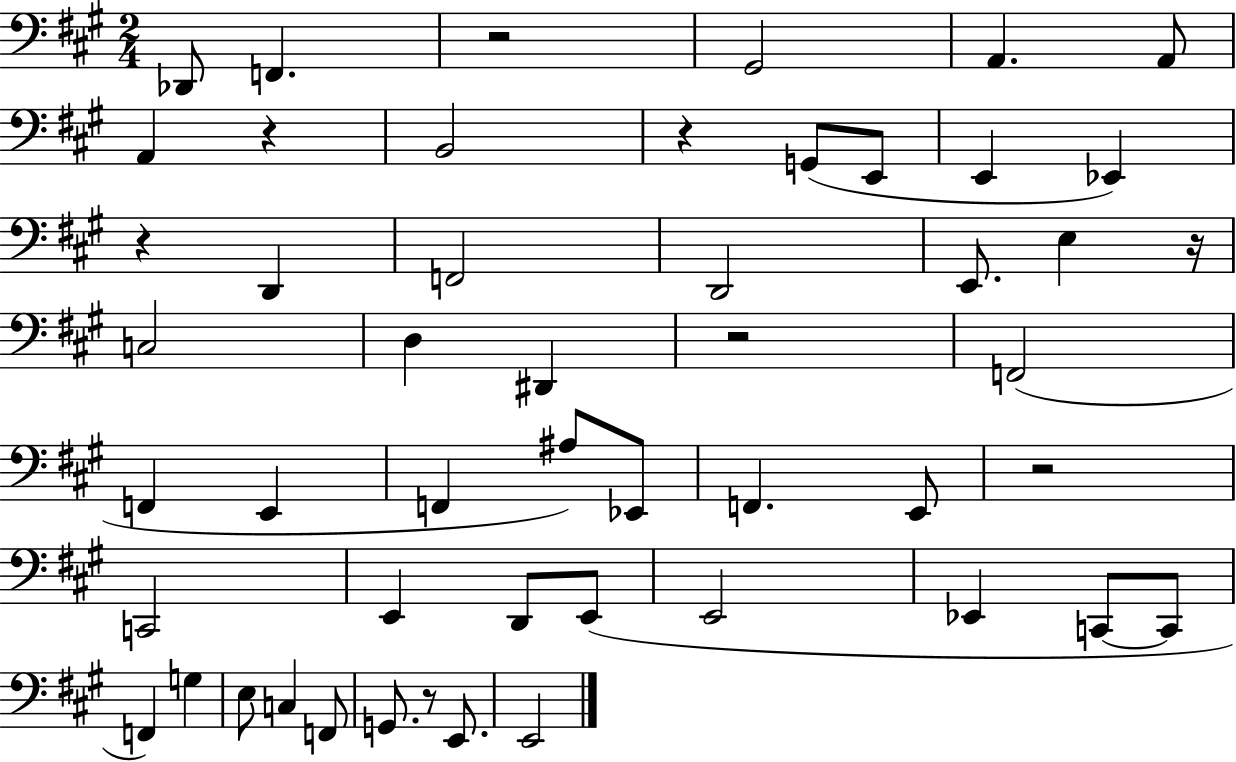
X:1
T:
M:2/4
L:1/8
K:A clef=bass
_D,, =F,,3 | z4 | G,,4 | A,,3 A,, |
A,,2 z2 | B,,4 | z2 (=G,, E,, | E,,2 _E,,2) |
z2 D,,2 | =F,,4 | D,,4 | E,,3/2 E,2 z/2 |
=C,4 | D,2 ^D,,2 | z4 | (=F,,4 |
=F,,2 E,,2 | =F,,2 ^A,) _E,, | =F,,3 E,, | z4 |
=C,,4 | E,,2 D,, (E,, | E,,4 | _E,,2 =C,,- =C,, |
=F,,2) =G,2 | E, =C,2 =F,, | =G,,3/2 z E,,3/2 | E,,4 |]